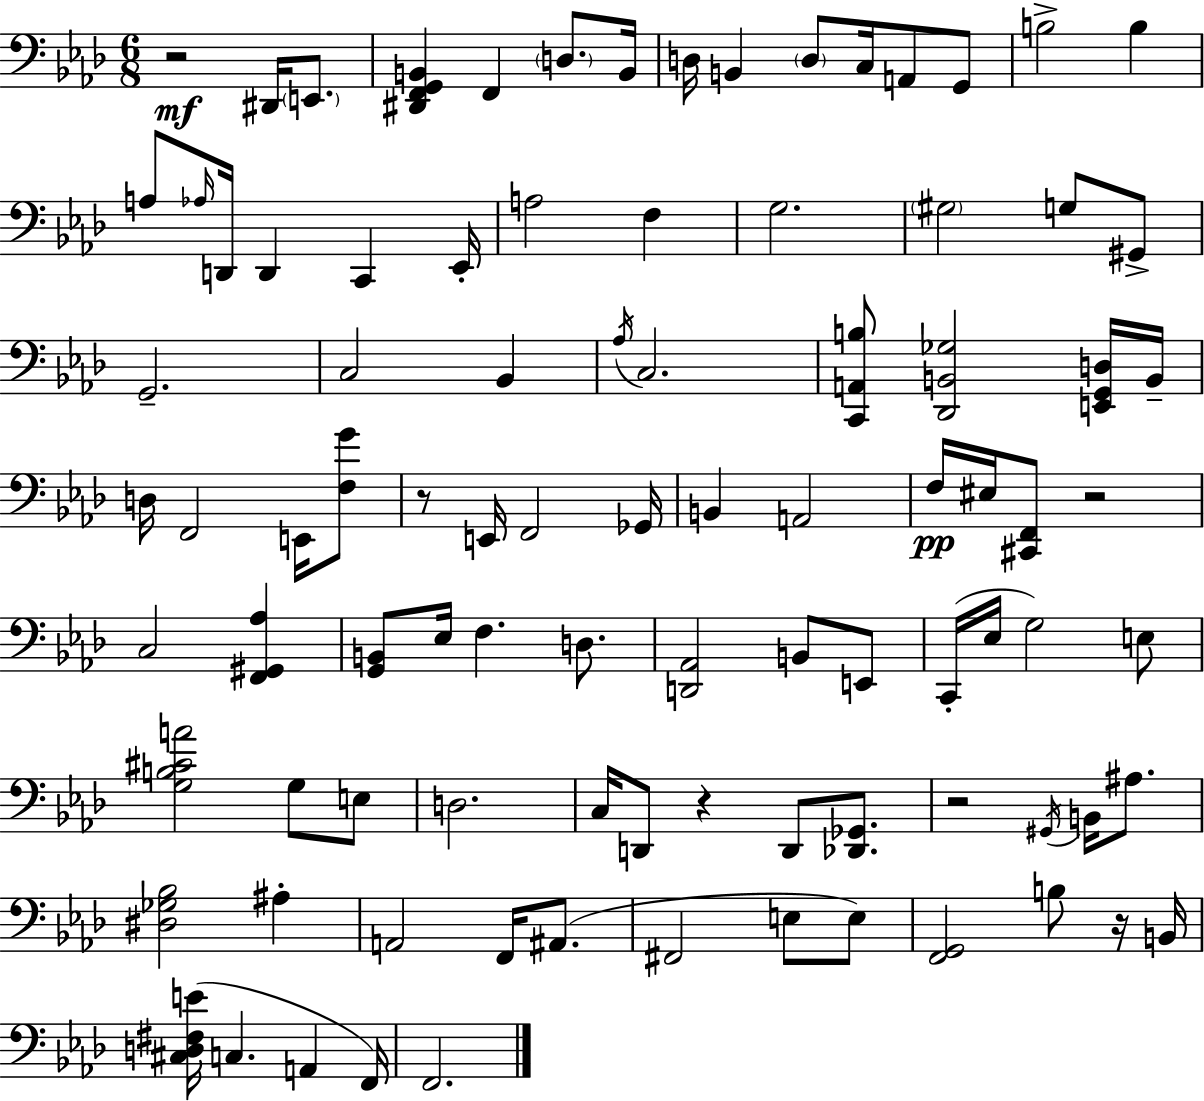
X:1
T:
M:6/8
L:1/8
K:Ab clef=bass
!mf!z4 ^D,,/2 =E,,3/2 | [^D,,F,,G,,=B,,]2 F,,2 =D,3/2 =B,,/2 | =D,/2 =B,,2 =D, C,/2 =A,, G,, | !accent!=B,4 =B,2 |
=A, {_A,/2} =D,,/2 =D,,2 C,,2 .E,,/2 | =A,4 F,2 | G,6 | ^G,4 =G, !accent!^G,, |
!tenuto!G,,6 | C,4 B,,2 | {/A,/2} C,6 | [C,,=A,,=B,] [D,,=B,,_G,]4 [=E,,=G,,=D,]/2 !tenuto!=B,,/2 |
=D,/2 F,,4 =E,,/2 [F,G] | z =E,,/2 F,,4 _G,,/2 | =B,,2 =A,,4 | !pp!F,/2 ^E,/2 [^C,,F,,] z4 |
C,4 [F,,^G,,A,]2 | [G,,=B,,] E,/2 F,3 =D,3/2 | [=D,,A,,]4 =B,, =E,, | (.C,,/2 E,/2 G,4) =E, |
[G,=B,^C=A]4 G, =E, | =D,6 | C,/2 =D,, z2 =D,, [_D,,_G,,]3/2 | z4 {/^G,,/2} =B,,/2 ^A,3/2 |
[^D,_G,B,]4 .^A,2 | =A,,4 F,,/2 (^A,,3/2 | ^F,,4 =E, =E,) | [F,,G,,]4 =B, z/2 =B,,/2 |
([^C,=D,^F,=E]/2 =C,3 =A,,2 =F,,/2) | F,,6 |]